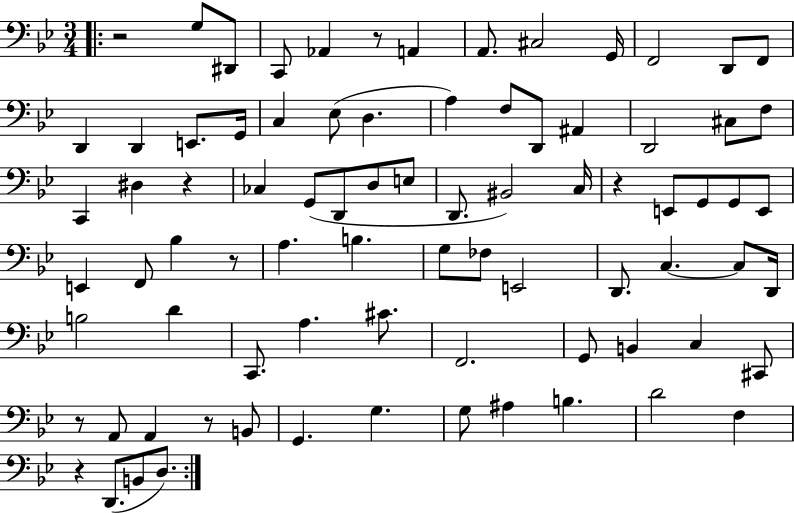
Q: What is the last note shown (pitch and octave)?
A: D3